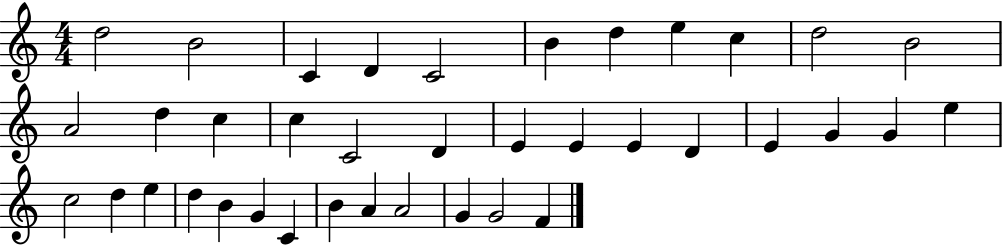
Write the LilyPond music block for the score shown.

{
  \clef treble
  \numericTimeSignature
  \time 4/4
  \key c \major
  d''2 b'2 | c'4 d'4 c'2 | b'4 d''4 e''4 c''4 | d''2 b'2 | \break a'2 d''4 c''4 | c''4 c'2 d'4 | e'4 e'4 e'4 d'4 | e'4 g'4 g'4 e''4 | \break c''2 d''4 e''4 | d''4 b'4 g'4 c'4 | b'4 a'4 a'2 | g'4 g'2 f'4 | \break \bar "|."
}